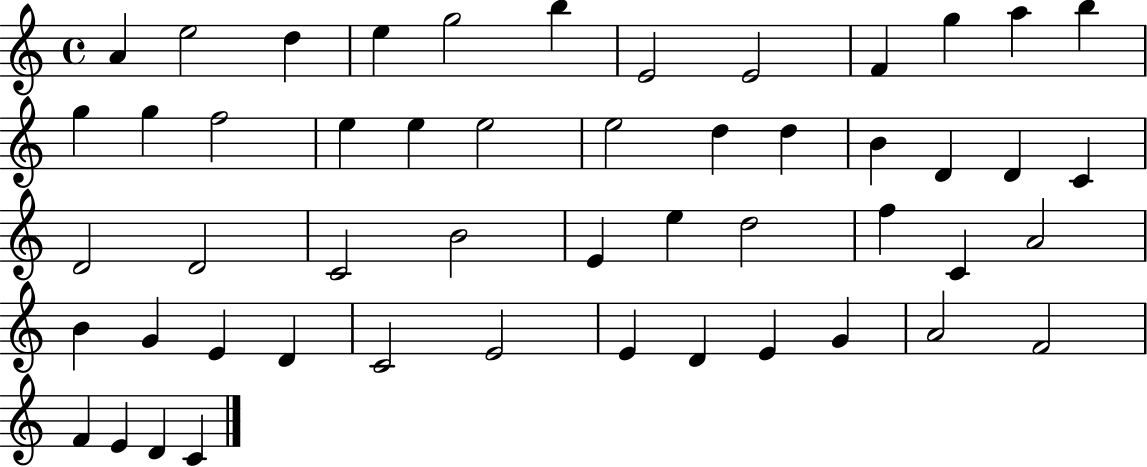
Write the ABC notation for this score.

X:1
T:
M:C
L:1/8
K:C
A2 e4 d2 | e2 g4 b2 | E4 E4 | F2 g2 a2 b2 |
g2 g2 f4 | e2 e2 e4 | e4 d2 d2 | B2 D2 D2 C2 |
D4 D4 | C4 B4 | E2 e2 d4 | f2 C2 A4 |
B2 G2 E2 D2 | C4 E4 | E2 D2 E2 G2 | A4 F4 |
F2 E2 D2 C2 |]